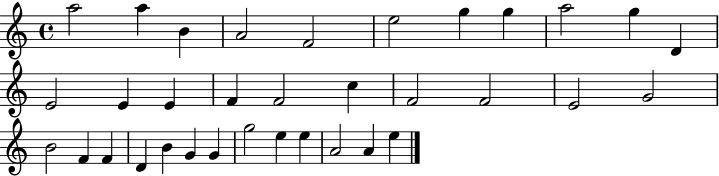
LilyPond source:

{
  \clef treble
  \time 4/4
  \defaultTimeSignature
  \key c \major
  a''2 a''4 b'4 | a'2 f'2 | e''2 g''4 g''4 | a''2 g''4 d'4 | \break e'2 e'4 e'4 | f'4 f'2 c''4 | f'2 f'2 | e'2 g'2 | \break b'2 f'4 f'4 | d'4 b'4 g'4 g'4 | g''2 e''4 e''4 | a'2 a'4 e''4 | \break \bar "|."
}